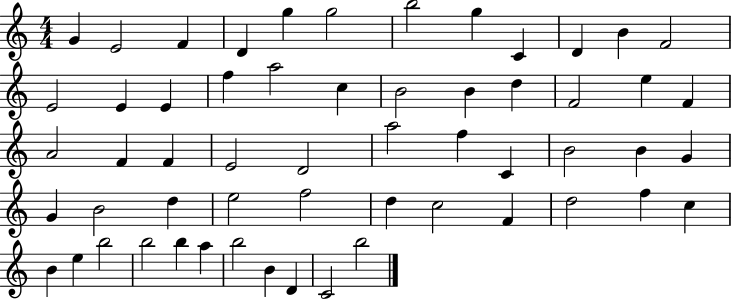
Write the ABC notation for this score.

X:1
T:
M:4/4
L:1/8
K:C
G2 E4 F2 | D2 g2 g4 | b4 g2 C2 | D2 B2 F4 |
E4 E2 E2 | f2 a4 c2 | B4 B2 d2 | F4 e2 F2 |
A4 F2 F2 | E4 D4 | a4 f2 C2 | B4 B2 G2 |
G2 B4 d2 | e4 f4 | d2 c4 F2 | d4 f2 c2 |
B2 e2 b4 | b4 b2 a2 | b4 B2 D2 | C4 b4 |]